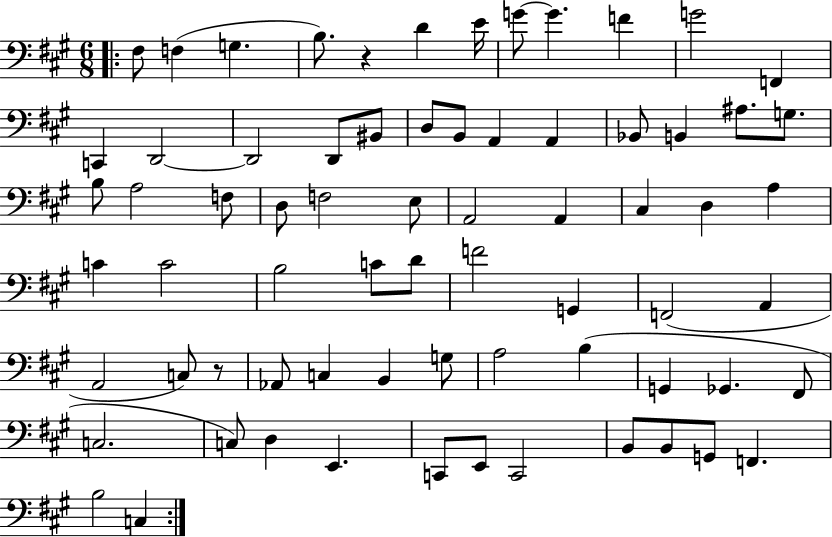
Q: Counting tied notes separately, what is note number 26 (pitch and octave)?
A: A3